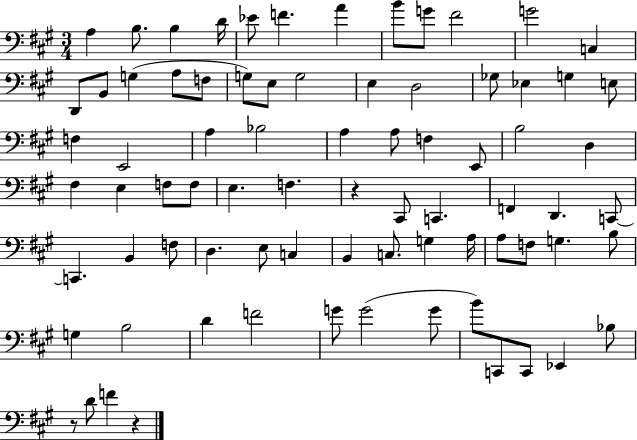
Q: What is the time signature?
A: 3/4